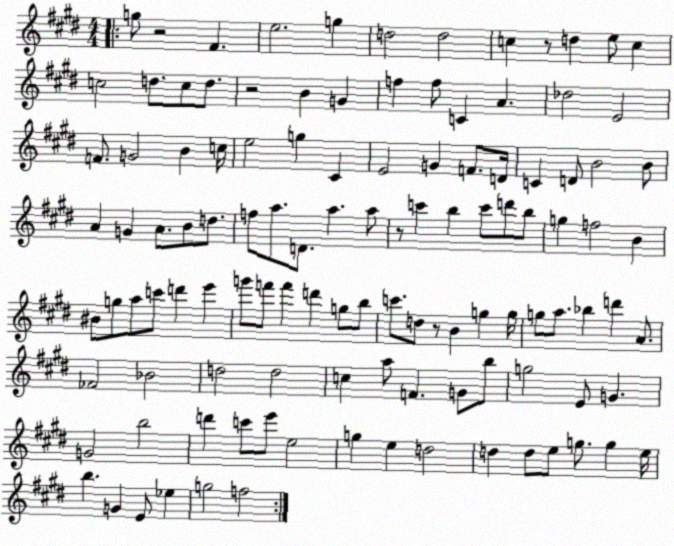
X:1
T:
M:4/4
L:1/8
K:E
|: =g z4 F3 | e6 =g2 | =d4 =d4 | =c2 z =d2 e =c2 |
=c4 =d3/2 =c =d3/2 | z4 B2 =G2 | =f2 =f =C2 A3 | _d4 E4 |
=F3/2 =G4 B2 =c/2 | e4 =g2 C2 | E4 =G2 =F3/2 =D/2 | =C2 =D B4 B |
A2 =G2 A3/2 B =d3/2 | =f a3/2 =D3/2 a3 a | z =c'2 b2 =c' =d' b | =g2 =f4 B2 |
^B =g a =c' =d'2 e'2 | =g' =f' =f'2 =d'2 =g b | =c'3/2 =d z B2 =g2 =g/2 | =g a3/2 _b2 =d'2 A3/2 |
_F4 _B4 | =d4 =d4 | =c2 a =F3 =G b | =g4 E =G3 |
=G4 b4 | =d'2 =c' e' e4 | =g2 e2 =d4 | =d2 =d e =g3/2 =g2 e/2 |
b3 =G2 E _e2 | =g4 =f4 :|